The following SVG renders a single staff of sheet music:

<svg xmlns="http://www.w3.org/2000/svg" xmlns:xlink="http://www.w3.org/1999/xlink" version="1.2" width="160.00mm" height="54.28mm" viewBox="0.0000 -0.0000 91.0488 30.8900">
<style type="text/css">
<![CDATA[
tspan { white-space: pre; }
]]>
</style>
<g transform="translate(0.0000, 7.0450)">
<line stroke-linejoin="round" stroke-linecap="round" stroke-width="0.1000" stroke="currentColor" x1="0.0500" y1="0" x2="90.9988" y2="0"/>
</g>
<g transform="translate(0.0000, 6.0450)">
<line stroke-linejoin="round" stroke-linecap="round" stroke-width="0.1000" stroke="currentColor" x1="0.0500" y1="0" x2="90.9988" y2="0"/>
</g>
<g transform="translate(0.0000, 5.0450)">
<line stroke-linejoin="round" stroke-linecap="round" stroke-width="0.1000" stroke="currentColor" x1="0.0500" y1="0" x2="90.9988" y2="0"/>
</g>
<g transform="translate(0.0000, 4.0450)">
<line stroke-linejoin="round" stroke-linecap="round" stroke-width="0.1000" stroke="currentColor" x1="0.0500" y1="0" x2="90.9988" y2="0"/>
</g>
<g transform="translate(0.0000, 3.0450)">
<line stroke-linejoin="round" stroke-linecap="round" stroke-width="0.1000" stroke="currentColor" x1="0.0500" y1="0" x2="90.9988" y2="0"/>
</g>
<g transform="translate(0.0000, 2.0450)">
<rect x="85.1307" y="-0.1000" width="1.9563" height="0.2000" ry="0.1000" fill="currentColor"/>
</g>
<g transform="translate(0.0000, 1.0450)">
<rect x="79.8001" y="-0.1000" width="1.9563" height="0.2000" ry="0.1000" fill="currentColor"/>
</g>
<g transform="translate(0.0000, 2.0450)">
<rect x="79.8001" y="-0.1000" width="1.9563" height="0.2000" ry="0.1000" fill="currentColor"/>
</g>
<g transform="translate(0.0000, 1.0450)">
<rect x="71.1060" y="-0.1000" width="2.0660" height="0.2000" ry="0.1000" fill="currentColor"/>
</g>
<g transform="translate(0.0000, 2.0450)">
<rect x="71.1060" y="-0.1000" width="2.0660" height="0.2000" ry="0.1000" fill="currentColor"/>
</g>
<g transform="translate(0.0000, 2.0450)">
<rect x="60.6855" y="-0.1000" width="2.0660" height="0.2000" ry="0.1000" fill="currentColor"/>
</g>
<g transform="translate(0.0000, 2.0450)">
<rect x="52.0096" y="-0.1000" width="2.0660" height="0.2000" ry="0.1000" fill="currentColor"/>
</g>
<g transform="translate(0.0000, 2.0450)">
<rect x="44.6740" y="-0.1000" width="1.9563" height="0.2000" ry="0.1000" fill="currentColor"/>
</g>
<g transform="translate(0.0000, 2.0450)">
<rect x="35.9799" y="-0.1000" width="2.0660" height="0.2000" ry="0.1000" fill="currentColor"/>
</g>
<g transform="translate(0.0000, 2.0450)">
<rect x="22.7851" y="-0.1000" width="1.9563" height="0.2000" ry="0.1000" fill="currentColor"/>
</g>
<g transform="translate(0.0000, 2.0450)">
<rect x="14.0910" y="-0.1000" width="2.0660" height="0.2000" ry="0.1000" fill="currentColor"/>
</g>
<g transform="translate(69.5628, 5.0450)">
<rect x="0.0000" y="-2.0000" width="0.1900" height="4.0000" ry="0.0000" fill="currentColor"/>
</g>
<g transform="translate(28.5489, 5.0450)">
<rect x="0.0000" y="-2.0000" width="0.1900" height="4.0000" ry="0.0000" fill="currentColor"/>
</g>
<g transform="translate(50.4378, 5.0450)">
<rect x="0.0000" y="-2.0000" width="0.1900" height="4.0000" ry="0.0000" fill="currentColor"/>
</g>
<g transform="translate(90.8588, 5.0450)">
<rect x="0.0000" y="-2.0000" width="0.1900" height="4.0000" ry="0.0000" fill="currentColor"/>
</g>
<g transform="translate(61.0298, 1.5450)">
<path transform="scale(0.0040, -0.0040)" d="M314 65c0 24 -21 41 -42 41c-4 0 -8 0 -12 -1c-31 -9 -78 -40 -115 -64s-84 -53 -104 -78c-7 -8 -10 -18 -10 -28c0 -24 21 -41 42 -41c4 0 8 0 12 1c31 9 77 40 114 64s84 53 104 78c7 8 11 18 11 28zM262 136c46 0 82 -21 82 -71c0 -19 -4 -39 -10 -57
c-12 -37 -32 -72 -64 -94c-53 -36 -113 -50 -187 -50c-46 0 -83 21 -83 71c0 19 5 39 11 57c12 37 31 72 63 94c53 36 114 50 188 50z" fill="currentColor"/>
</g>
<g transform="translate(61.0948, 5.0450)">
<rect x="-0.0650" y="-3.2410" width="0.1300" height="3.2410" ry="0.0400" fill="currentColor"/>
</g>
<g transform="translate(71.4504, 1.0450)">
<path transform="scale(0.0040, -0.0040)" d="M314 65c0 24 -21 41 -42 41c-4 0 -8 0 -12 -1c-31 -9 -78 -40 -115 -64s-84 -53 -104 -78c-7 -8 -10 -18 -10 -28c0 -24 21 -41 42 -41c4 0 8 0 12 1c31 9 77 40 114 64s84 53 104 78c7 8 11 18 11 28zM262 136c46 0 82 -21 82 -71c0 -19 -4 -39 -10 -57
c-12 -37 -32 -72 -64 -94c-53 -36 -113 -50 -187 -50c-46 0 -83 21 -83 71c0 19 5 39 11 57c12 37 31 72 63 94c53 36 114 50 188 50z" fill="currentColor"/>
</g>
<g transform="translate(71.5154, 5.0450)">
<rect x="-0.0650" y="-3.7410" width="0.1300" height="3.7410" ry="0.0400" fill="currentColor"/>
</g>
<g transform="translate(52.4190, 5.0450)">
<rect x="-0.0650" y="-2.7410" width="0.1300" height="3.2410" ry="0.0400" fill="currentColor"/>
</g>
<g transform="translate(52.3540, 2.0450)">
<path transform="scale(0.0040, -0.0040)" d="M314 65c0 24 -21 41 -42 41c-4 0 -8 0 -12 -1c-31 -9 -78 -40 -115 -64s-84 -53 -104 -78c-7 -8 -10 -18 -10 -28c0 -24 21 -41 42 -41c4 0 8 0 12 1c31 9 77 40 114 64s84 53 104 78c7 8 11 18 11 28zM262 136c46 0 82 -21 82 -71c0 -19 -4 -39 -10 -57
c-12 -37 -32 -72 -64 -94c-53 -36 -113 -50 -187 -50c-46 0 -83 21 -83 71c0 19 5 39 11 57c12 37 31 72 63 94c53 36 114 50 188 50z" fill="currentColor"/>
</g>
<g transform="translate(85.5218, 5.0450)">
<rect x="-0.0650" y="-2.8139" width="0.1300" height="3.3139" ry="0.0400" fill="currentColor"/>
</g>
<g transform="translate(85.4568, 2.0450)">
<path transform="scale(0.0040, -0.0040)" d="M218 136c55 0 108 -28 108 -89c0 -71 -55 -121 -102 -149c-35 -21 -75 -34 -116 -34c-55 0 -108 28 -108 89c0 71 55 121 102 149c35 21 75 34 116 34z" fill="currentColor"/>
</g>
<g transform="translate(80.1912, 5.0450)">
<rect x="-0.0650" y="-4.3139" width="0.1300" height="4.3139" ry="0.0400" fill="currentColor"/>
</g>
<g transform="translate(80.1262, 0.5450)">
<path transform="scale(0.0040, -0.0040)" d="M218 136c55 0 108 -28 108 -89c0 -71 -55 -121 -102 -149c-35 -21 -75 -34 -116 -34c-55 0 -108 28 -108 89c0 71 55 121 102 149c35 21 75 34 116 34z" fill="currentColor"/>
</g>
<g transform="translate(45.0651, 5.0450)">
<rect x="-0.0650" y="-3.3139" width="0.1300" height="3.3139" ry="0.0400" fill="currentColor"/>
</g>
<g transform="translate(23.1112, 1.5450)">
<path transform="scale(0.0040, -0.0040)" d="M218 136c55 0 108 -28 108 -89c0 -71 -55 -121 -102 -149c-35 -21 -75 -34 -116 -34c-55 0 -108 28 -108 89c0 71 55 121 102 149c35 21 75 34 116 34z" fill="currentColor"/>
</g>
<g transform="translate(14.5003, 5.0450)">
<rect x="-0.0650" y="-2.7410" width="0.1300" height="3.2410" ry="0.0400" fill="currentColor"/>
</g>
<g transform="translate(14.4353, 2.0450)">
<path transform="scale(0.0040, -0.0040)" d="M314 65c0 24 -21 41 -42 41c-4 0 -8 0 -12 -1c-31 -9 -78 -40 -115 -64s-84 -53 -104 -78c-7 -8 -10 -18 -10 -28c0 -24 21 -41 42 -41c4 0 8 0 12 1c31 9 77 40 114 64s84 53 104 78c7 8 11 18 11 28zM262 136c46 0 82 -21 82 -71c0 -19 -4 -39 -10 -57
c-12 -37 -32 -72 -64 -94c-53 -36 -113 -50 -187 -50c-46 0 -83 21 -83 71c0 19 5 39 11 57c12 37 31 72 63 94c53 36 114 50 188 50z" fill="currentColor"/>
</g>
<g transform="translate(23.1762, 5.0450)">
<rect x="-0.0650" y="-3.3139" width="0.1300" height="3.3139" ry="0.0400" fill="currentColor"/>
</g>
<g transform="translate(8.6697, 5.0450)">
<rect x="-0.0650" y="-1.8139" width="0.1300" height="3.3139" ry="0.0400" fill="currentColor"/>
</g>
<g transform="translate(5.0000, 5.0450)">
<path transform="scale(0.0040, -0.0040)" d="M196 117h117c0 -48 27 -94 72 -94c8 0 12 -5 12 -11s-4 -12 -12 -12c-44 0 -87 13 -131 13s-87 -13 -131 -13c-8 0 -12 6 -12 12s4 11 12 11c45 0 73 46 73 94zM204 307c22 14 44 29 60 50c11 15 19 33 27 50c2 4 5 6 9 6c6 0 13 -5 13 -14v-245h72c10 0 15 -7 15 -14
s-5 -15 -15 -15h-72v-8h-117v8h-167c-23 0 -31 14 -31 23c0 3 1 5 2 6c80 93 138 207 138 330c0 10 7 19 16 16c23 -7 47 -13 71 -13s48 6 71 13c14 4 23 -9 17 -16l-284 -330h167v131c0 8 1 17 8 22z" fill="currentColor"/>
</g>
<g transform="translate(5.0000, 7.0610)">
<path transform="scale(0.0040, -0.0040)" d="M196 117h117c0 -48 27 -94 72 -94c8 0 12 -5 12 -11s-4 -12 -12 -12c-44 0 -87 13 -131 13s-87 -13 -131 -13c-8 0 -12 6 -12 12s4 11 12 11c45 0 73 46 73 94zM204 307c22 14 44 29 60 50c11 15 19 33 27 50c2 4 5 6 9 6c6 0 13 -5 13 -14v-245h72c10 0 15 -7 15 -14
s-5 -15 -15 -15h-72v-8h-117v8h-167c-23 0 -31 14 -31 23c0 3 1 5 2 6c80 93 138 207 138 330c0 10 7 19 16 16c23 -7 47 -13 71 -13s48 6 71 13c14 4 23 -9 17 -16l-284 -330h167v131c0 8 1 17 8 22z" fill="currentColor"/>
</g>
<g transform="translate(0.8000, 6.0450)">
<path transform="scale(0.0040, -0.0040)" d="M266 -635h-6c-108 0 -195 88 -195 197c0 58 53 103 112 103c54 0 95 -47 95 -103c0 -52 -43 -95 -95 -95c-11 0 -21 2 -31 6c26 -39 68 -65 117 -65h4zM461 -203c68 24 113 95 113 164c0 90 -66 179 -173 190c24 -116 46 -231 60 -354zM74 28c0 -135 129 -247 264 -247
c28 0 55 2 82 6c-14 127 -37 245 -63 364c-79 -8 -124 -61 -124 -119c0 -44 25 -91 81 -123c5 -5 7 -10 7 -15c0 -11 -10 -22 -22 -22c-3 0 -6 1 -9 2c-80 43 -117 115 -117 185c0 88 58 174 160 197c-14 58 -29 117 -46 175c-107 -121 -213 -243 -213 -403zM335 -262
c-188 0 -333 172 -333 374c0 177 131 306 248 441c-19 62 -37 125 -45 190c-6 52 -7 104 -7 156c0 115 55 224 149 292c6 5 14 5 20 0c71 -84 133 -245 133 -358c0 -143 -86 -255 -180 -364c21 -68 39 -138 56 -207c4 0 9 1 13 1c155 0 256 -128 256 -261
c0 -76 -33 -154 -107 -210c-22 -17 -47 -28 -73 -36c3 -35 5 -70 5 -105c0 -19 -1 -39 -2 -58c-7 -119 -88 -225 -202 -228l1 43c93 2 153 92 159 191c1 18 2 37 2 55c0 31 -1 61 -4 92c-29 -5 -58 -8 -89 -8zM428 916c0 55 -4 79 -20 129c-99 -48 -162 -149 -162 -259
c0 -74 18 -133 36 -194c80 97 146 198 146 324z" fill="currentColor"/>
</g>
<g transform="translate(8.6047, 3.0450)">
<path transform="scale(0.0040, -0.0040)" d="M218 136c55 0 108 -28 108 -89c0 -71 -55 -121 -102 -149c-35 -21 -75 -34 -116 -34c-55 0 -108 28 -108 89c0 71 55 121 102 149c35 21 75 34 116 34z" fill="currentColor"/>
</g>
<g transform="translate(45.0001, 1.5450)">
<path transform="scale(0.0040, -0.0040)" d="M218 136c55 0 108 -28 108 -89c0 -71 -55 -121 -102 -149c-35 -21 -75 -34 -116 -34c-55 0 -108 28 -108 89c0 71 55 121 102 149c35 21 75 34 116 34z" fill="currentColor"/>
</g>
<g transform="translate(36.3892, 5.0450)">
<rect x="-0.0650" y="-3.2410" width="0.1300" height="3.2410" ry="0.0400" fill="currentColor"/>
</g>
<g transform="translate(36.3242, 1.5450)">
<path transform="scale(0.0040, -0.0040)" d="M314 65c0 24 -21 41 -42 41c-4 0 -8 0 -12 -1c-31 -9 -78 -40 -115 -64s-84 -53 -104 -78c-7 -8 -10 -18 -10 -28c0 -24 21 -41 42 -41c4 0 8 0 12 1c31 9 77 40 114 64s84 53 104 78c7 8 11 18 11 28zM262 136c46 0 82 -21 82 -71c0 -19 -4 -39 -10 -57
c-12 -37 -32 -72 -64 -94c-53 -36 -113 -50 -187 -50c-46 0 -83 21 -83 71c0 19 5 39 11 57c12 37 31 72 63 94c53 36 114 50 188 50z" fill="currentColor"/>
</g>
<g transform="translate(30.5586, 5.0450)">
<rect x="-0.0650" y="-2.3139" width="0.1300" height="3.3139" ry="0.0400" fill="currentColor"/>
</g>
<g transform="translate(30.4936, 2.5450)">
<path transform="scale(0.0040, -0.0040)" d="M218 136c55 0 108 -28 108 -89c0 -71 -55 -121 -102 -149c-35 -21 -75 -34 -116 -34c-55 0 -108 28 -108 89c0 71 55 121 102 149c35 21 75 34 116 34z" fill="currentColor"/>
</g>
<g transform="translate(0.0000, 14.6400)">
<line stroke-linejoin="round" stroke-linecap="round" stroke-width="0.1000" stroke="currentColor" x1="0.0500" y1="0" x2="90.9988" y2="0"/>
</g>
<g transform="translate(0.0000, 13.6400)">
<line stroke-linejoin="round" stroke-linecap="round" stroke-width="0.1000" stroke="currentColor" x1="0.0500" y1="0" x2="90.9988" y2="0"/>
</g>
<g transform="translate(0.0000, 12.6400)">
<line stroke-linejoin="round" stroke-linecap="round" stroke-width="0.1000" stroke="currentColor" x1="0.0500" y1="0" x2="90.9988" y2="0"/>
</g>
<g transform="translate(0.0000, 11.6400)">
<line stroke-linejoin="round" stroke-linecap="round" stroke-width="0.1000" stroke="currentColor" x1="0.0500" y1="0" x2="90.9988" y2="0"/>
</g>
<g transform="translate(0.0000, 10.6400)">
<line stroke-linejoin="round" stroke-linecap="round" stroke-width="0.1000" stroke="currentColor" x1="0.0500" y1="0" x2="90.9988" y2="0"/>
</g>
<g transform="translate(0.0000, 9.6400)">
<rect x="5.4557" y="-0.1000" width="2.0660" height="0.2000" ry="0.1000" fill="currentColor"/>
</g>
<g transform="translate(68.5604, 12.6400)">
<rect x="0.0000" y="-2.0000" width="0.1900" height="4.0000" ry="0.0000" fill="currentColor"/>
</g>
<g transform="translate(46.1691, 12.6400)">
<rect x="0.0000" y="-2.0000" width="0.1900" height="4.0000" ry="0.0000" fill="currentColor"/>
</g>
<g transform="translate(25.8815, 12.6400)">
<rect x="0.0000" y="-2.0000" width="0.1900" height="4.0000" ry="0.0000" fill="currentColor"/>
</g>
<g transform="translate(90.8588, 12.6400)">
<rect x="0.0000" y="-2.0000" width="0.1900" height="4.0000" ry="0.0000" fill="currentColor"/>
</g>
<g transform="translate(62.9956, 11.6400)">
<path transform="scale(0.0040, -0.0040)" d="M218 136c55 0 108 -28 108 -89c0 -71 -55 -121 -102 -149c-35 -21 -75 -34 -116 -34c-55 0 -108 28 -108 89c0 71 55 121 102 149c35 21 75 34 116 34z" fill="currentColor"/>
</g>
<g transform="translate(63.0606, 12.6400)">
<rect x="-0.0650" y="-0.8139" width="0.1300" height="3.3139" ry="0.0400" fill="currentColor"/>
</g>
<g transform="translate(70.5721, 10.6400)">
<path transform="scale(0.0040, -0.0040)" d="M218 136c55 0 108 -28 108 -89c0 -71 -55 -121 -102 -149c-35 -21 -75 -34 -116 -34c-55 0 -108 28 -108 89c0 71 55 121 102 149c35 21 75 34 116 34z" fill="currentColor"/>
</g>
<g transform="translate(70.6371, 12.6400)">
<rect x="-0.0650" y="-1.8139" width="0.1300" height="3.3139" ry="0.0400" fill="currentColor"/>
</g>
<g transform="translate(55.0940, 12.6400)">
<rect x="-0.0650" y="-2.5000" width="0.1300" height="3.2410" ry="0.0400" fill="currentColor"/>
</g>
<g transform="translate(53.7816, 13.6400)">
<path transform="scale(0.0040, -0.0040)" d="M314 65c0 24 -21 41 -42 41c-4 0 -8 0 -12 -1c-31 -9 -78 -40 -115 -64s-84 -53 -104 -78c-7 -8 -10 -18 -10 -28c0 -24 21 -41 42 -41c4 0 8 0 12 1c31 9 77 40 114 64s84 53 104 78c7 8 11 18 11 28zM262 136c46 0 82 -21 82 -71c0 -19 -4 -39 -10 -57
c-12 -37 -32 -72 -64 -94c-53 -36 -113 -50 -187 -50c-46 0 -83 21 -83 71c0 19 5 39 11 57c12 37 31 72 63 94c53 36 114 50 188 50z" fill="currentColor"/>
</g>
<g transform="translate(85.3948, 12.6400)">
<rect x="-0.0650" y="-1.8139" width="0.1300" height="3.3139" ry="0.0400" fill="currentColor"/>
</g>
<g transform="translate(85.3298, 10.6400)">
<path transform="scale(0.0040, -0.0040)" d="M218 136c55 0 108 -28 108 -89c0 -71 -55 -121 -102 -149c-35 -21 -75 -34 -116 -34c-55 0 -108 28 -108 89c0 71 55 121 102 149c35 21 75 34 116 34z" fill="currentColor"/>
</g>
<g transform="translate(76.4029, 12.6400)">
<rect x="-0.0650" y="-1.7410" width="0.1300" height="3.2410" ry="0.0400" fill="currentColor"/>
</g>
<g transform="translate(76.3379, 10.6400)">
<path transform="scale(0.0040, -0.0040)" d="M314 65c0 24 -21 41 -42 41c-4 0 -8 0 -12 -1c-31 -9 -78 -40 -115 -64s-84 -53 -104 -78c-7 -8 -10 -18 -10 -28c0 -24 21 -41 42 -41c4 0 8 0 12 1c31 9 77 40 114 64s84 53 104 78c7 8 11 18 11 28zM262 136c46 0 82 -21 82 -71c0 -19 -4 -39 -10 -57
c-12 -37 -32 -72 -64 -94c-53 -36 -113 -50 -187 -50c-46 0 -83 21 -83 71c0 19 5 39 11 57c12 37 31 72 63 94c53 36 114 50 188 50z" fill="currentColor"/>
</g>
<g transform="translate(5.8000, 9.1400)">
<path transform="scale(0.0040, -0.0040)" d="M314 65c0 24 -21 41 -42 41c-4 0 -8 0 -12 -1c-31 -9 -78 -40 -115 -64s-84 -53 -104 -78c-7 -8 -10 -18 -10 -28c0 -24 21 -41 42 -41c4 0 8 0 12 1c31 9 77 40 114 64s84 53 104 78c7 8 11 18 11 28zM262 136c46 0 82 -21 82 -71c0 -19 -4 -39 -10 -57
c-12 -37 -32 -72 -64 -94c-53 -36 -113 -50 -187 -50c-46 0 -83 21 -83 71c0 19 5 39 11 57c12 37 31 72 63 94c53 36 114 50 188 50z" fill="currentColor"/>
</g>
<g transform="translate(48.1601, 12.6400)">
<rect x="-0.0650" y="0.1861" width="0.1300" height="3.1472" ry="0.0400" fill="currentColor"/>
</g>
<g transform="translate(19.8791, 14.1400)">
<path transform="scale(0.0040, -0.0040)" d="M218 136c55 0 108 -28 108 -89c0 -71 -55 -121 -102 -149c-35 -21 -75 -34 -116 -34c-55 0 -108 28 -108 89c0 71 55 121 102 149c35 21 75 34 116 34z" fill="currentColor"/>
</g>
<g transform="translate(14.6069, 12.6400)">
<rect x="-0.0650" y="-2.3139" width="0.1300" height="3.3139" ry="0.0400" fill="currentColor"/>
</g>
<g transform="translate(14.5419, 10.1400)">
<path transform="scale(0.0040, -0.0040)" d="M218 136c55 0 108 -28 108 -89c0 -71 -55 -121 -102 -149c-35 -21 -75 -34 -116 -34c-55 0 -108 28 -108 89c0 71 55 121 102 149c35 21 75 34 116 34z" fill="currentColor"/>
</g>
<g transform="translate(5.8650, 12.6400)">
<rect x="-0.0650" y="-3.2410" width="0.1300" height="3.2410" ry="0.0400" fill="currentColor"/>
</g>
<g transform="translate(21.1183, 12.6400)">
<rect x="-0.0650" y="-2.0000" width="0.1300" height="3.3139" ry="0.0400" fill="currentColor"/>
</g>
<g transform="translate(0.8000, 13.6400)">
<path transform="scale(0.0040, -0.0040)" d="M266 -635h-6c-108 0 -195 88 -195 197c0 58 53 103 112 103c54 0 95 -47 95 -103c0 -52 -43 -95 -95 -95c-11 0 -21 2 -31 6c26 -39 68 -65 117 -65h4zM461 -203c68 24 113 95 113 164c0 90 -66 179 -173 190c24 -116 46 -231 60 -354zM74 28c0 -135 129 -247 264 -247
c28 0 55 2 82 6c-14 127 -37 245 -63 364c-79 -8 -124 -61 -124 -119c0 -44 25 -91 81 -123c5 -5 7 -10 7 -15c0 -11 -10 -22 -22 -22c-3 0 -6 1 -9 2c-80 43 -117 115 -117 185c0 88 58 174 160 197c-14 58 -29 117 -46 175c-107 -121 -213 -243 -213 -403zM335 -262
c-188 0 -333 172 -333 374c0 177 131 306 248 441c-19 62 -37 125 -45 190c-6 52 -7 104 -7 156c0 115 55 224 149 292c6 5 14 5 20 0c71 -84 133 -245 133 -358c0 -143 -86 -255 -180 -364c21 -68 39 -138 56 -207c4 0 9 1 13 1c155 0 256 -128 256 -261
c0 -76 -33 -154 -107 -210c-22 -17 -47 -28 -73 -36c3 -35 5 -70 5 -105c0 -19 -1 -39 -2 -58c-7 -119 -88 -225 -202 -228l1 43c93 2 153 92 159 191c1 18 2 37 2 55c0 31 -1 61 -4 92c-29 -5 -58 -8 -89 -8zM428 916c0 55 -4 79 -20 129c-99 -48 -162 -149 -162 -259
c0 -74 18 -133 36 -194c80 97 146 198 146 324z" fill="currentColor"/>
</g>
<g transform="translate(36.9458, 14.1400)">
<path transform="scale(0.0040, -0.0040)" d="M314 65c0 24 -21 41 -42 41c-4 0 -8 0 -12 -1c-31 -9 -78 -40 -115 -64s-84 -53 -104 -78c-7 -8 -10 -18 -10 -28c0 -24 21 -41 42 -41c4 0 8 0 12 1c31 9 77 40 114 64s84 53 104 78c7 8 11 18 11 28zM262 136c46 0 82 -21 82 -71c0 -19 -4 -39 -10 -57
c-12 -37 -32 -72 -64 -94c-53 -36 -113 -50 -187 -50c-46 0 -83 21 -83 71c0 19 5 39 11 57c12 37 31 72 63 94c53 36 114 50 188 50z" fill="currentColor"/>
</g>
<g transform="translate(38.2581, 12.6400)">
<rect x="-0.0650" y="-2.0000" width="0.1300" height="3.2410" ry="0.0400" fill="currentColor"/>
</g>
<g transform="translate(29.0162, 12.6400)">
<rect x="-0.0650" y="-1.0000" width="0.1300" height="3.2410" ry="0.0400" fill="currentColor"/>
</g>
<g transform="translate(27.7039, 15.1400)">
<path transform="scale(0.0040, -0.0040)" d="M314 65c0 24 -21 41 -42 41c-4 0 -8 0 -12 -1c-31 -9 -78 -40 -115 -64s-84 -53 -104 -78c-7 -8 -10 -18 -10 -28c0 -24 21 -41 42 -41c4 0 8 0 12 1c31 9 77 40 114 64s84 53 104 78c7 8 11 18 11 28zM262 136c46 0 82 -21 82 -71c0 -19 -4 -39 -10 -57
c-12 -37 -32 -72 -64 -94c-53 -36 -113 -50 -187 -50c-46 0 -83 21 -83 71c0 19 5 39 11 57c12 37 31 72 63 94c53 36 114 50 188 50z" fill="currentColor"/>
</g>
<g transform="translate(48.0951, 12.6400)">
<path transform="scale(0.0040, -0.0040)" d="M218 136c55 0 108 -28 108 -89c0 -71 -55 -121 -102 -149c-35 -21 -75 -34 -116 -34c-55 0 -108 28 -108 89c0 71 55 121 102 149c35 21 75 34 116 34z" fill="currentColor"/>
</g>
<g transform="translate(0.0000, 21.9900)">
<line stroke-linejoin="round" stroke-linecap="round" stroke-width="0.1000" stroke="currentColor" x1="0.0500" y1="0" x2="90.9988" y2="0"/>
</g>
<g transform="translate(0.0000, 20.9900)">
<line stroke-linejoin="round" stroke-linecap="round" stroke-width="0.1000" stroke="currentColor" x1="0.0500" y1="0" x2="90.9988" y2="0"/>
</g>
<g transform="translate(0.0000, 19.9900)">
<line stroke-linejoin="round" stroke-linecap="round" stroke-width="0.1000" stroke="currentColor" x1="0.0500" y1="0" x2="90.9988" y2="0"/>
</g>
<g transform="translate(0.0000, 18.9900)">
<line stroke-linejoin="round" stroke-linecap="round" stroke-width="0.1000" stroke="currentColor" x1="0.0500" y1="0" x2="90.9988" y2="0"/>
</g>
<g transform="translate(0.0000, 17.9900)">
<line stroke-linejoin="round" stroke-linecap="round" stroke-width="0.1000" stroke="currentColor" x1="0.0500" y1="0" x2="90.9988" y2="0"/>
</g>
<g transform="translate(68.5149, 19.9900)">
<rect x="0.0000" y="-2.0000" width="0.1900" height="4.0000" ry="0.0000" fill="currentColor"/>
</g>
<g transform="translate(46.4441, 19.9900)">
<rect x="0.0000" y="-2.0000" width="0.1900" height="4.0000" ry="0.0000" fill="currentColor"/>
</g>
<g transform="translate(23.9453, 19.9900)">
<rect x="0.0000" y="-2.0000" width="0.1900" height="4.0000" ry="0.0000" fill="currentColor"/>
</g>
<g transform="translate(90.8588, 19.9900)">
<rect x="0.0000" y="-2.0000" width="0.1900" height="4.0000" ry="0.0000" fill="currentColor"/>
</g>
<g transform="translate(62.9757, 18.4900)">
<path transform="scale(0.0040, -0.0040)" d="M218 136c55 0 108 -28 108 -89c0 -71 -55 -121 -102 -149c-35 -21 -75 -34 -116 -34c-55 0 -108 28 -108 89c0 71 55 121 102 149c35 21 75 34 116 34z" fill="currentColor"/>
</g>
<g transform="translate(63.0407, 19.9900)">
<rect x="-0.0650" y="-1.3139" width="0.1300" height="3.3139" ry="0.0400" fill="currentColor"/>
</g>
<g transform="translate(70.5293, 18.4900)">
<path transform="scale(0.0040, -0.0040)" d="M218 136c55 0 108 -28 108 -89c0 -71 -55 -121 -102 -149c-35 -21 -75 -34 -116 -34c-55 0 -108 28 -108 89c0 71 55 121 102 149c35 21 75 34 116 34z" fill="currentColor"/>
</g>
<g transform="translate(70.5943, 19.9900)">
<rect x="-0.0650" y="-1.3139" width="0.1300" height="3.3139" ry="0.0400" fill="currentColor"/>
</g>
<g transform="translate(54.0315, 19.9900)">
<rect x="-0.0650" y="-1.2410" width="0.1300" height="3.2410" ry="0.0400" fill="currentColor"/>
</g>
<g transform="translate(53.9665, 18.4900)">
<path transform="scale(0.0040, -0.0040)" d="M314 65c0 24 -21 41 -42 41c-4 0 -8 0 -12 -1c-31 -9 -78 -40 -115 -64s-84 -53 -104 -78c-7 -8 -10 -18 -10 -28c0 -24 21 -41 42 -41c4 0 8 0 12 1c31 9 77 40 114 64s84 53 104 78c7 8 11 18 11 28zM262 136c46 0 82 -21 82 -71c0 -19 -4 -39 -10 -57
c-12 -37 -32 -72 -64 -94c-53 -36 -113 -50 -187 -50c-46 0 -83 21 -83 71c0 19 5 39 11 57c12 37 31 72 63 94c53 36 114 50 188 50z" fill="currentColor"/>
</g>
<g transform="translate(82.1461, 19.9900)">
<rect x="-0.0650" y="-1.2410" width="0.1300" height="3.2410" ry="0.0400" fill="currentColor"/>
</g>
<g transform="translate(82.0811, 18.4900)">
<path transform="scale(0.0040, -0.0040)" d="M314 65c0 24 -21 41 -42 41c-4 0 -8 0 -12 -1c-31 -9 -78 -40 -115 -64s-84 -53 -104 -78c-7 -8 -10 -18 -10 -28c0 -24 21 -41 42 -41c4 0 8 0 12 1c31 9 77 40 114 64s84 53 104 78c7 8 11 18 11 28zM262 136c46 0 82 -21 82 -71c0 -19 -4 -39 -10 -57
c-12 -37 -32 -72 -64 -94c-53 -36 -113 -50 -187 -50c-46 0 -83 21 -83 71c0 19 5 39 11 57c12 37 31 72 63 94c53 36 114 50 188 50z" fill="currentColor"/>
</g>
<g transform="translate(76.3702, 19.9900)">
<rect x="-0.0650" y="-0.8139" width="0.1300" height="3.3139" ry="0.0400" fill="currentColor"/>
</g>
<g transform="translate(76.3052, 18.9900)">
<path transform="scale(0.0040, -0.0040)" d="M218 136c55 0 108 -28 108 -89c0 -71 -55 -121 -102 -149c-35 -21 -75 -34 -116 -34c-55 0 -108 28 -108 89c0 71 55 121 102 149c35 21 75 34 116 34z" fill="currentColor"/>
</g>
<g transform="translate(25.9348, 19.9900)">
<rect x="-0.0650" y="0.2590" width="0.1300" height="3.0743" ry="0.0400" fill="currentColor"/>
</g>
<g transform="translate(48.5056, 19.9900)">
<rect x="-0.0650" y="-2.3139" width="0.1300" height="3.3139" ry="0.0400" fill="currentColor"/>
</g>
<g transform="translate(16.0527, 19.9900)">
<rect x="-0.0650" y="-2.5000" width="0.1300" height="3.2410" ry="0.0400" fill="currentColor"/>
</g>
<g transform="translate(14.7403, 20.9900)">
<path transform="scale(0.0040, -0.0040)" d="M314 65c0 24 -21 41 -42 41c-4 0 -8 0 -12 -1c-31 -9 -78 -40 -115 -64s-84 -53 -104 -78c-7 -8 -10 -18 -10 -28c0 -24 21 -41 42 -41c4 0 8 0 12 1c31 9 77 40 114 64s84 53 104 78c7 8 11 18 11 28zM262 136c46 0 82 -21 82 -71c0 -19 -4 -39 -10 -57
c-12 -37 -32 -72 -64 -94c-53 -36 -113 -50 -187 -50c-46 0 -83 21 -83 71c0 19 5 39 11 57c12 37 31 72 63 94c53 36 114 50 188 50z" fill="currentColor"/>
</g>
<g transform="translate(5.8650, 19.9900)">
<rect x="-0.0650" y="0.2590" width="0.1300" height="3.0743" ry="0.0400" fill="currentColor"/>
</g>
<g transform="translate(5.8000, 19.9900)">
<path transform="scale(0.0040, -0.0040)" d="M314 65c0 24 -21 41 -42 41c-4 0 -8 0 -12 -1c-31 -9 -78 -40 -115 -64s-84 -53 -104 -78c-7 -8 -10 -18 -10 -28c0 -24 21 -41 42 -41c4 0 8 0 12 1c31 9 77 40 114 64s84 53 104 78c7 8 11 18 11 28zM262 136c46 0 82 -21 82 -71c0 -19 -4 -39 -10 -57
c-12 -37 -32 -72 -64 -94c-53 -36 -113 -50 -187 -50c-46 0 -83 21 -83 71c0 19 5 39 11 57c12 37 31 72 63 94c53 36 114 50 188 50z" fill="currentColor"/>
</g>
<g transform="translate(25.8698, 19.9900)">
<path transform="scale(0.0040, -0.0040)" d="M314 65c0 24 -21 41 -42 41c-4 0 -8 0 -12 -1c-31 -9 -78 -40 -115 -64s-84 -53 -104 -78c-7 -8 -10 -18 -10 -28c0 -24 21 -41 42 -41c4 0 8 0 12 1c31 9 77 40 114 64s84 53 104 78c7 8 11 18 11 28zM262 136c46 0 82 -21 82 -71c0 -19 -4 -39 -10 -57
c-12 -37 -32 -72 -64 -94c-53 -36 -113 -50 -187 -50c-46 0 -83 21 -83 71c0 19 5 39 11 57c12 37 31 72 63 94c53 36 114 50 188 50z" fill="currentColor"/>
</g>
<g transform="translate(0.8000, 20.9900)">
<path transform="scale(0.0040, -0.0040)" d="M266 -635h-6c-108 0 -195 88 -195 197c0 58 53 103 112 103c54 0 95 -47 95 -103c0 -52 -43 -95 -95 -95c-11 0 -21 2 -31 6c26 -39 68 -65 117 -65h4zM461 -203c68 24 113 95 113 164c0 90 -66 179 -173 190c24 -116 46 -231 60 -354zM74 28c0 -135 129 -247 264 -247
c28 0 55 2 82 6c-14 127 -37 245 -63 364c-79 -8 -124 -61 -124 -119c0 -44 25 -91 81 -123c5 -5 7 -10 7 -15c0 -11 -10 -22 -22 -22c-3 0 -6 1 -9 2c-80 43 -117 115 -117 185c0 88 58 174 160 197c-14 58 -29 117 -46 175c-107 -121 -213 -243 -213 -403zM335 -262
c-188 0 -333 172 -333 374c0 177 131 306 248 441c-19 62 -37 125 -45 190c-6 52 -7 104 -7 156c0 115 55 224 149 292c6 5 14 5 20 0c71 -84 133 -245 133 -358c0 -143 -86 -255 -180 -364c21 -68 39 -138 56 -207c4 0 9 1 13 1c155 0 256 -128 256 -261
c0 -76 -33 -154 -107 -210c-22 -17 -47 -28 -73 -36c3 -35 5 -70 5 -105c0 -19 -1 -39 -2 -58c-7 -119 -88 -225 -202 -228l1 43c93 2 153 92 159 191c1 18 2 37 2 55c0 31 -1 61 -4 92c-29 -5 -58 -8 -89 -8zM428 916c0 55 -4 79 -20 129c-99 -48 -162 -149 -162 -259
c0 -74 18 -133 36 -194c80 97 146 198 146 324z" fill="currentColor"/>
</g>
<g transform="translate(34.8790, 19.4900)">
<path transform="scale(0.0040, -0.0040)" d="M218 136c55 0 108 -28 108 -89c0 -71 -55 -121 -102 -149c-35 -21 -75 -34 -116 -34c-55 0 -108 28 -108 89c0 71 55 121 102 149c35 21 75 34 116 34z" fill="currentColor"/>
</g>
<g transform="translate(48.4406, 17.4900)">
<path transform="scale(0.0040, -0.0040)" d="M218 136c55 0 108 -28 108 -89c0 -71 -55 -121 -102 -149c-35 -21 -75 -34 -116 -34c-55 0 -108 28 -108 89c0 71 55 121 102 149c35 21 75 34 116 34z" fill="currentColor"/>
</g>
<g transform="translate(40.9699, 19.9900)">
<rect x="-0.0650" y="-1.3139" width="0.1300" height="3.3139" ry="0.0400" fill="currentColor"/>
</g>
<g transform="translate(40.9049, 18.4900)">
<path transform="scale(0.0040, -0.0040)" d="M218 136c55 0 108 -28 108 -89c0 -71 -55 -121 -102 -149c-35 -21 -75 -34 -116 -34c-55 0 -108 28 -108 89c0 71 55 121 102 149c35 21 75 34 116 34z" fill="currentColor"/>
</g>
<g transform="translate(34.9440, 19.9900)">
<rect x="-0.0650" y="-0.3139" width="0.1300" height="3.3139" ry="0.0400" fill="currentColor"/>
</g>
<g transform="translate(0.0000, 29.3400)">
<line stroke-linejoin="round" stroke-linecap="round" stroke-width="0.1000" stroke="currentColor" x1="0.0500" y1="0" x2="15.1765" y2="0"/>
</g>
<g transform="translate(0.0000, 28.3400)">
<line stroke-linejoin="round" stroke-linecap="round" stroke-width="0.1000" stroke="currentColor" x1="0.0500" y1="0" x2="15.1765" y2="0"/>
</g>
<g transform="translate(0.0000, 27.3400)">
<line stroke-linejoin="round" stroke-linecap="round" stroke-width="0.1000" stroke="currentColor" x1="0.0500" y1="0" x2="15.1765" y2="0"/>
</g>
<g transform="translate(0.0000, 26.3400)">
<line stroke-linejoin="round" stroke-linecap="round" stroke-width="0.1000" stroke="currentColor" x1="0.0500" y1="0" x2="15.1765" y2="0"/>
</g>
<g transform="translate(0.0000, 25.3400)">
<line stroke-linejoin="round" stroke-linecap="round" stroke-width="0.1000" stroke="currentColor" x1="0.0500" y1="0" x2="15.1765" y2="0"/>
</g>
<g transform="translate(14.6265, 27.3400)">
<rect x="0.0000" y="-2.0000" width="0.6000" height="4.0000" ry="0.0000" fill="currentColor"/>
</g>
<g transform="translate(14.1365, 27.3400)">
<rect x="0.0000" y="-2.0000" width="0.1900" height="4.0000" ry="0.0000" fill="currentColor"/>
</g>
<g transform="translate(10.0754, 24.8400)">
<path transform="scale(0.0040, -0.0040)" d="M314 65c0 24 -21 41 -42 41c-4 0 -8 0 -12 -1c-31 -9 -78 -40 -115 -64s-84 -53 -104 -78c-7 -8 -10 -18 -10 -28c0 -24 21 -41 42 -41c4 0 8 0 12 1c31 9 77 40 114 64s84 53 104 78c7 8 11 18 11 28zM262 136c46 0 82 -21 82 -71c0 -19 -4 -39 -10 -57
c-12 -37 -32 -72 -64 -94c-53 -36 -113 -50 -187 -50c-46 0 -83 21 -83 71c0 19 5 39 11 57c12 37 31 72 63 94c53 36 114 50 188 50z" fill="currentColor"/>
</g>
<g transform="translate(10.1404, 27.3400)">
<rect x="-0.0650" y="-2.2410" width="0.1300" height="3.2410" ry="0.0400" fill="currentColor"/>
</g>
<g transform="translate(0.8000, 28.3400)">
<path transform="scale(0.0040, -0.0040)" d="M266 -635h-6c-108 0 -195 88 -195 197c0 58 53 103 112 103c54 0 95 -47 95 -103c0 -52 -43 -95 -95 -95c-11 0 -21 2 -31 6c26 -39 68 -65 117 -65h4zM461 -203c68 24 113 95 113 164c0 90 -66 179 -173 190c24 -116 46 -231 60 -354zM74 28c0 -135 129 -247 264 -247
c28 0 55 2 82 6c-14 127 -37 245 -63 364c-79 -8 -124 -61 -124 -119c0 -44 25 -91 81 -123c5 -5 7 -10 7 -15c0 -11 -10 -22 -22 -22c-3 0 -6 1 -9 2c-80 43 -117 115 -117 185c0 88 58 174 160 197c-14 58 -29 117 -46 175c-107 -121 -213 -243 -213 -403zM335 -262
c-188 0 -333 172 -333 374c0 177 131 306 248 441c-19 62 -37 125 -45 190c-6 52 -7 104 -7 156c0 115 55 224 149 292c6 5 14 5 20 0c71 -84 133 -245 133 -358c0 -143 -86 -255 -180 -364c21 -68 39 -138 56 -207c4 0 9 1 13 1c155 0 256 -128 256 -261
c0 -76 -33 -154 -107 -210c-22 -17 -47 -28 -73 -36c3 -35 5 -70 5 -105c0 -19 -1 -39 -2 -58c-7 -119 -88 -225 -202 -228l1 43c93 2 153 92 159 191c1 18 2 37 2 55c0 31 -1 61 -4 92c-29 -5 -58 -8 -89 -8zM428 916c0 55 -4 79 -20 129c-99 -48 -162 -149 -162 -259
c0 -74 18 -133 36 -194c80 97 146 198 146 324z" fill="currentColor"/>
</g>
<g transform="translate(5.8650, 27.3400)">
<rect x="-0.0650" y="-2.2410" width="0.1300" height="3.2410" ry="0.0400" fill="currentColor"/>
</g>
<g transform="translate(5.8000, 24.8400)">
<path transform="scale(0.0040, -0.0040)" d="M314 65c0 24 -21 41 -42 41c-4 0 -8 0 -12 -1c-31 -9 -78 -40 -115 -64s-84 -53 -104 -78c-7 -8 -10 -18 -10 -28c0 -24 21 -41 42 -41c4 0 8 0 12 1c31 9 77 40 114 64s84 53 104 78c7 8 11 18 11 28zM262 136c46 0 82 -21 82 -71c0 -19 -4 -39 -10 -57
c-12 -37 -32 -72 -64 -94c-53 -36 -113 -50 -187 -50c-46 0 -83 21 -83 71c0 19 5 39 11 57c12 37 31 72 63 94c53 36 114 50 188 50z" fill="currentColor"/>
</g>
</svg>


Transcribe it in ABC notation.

X:1
T:
M:4/4
L:1/8
K:C
f2 a4 b2 | g2 b4 b2 | a4 b4 | c'4 d'2 a2 |
b4 g2 F2 | D4 F4 | B2 G4 d2 | f2 f4 f2 |
B4 G4 | B4 c2 e2 | g2 e4 e2 | e2 d2 e4 |
g4 g4 |]